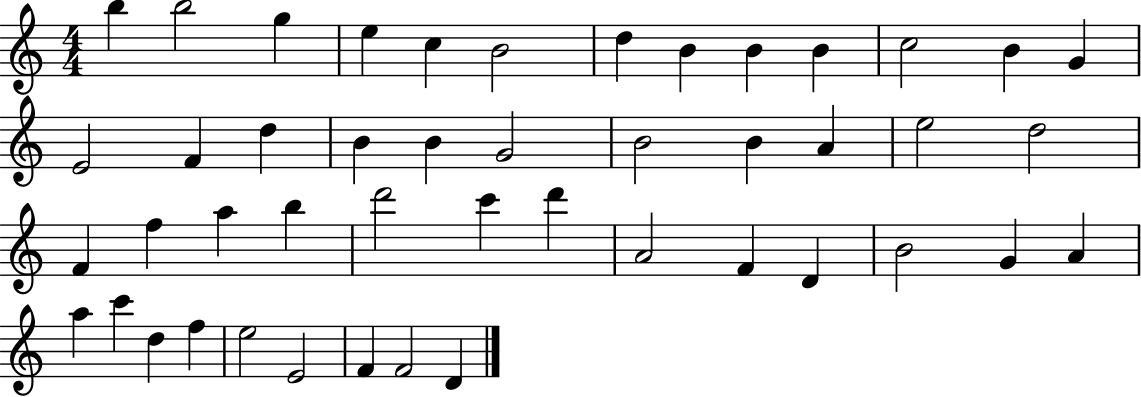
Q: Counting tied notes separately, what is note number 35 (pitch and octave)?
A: B4